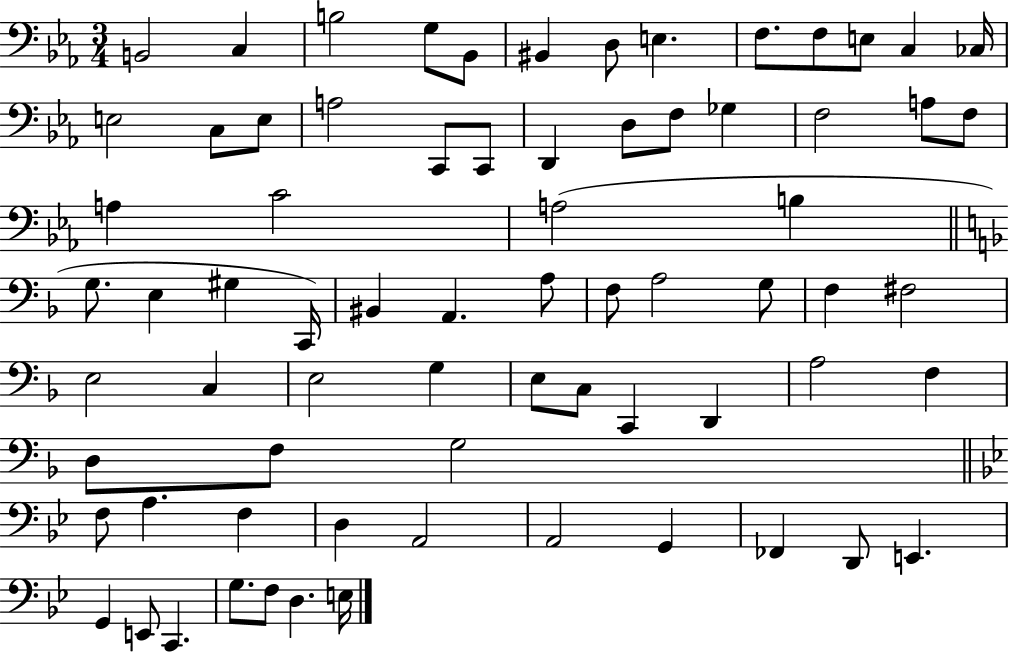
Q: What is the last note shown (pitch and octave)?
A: E3